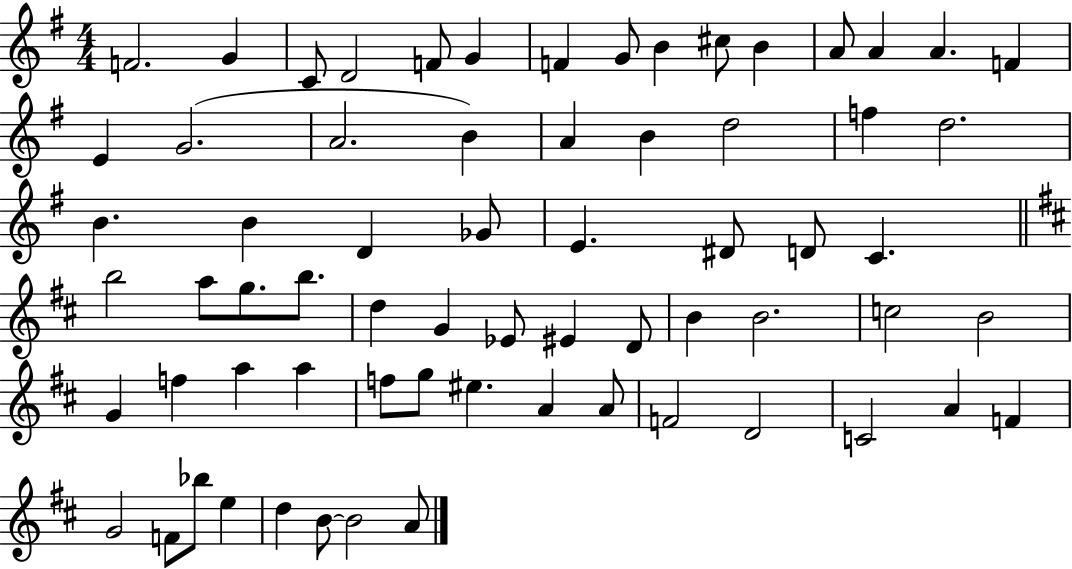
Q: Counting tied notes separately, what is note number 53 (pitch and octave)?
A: A4